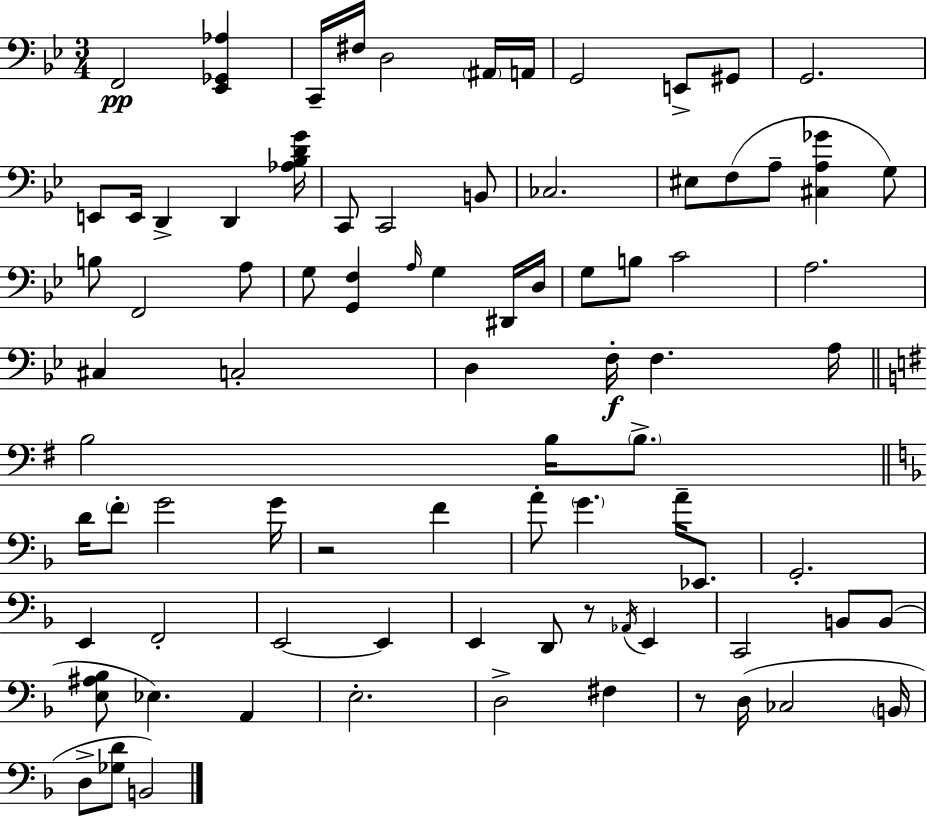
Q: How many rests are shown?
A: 3